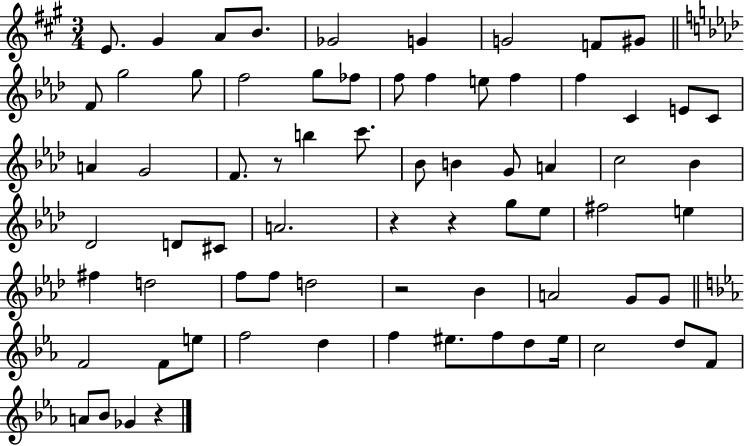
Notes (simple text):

E4/e. G#4/q A4/e B4/e. Gb4/h G4/q G4/h F4/e G#4/e F4/e G5/h G5/e F5/h G5/e Fb5/e F5/e F5/q E5/e F5/q F5/q C4/q E4/e C4/e A4/q G4/h F4/e. R/e B5/q C6/e. Bb4/e B4/q G4/e A4/q C5/h Bb4/q Db4/h D4/e C#4/e A4/h. R/q R/q G5/e Eb5/e F#5/h E5/q F#5/q D5/h F5/e F5/e D5/h R/h Bb4/q A4/h G4/e G4/e F4/h F4/e E5/e F5/h D5/q F5/q E#5/e. F5/e D5/e E#5/s C5/h D5/e F4/e A4/e Bb4/e Gb4/q R/q